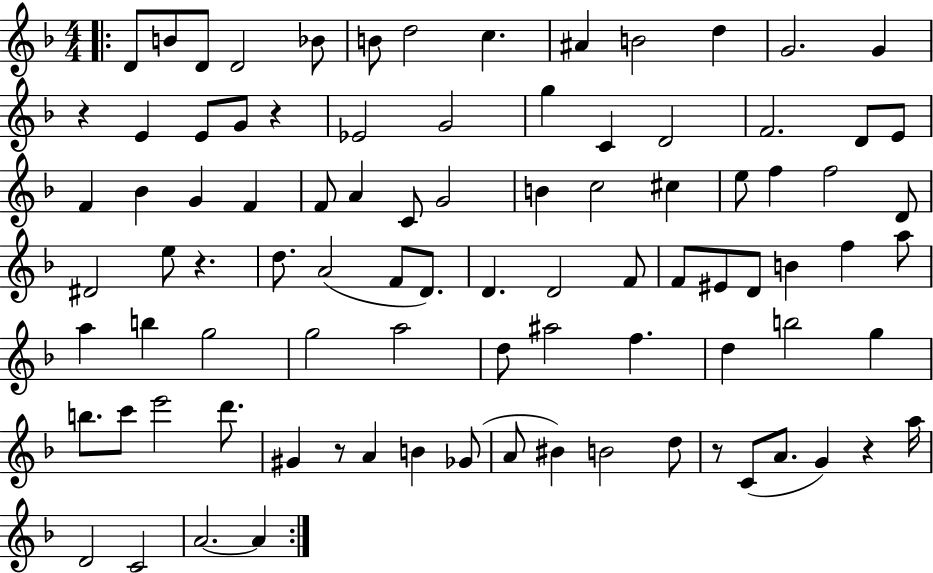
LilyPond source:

{
  \clef treble
  \numericTimeSignature
  \time 4/4
  \key f \major
  \repeat volta 2 { \bar ".|:" d'8 b'8 d'8 d'2 bes'8 | b'8 d''2 c''4. | ais'4 b'2 d''4 | g'2. g'4 | \break r4 e'4 e'8 g'8 r4 | ees'2 g'2 | g''4 c'4 d'2 | f'2. d'8 e'8 | \break f'4 bes'4 g'4 f'4 | f'8 a'4 c'8 g'2 | b'4 c''2 cis''4 | e''8 f''4 f''2 d'8 | \break dis'2 e''8 r4. | d''8. a'2( f'8 d'8.) | d'4. d'2 f'8 | f'8 eis'8 d'8 b'4 f''4 a''8 | \break a''4 b''4 g''2 | g''2 a''2 | d''8 ais''2 f''4. | d''4 b''2 g''4 | \break b''8. c'''8 e'''2 d'''8. | gis'4 r8 a'4 b'4 ges'8( | a'8 bis'4) b'2 d''8 | r8 c'8( a'8. g'4) r4 a''16 | \break d'2 c'2 | a'2.~ a'4 | }
}